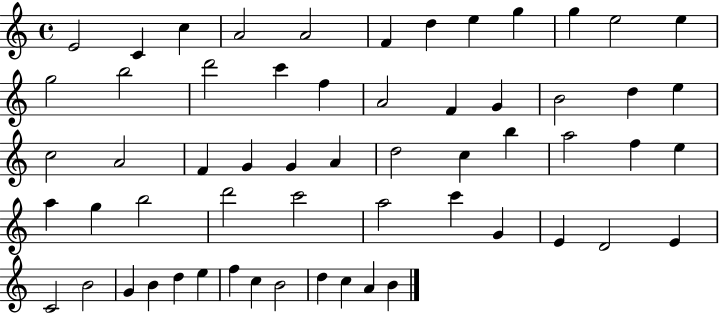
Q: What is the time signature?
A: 4/4